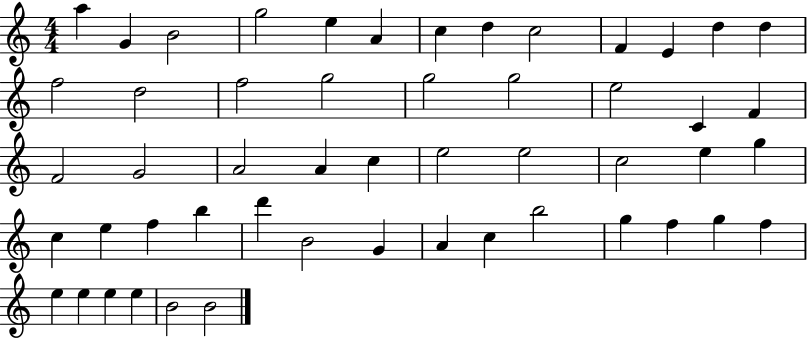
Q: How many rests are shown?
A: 0